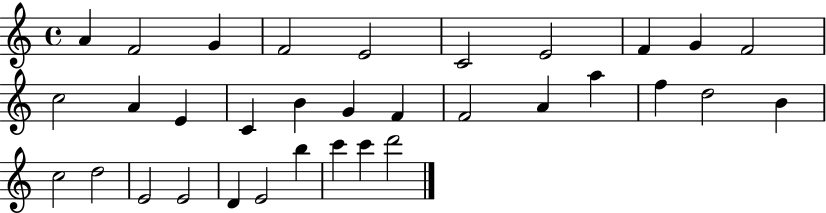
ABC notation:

X:1
T:
M:C
L:1/8
K:C
A2 F4 G2 | F4 E4 | C4 E4 | F2 G2 F4 |
c4 A2 E2 | C2 B2 G2 F2 | F4 A2 a2 | f2 d4 B2 |
c4 d4 | E4 E4 | D2 E4 b2 | c'2 c'2 d'4 |]